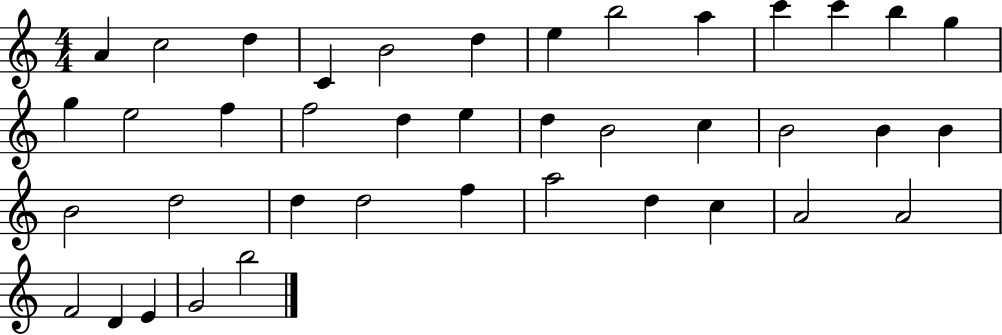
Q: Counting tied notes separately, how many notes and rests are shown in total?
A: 40